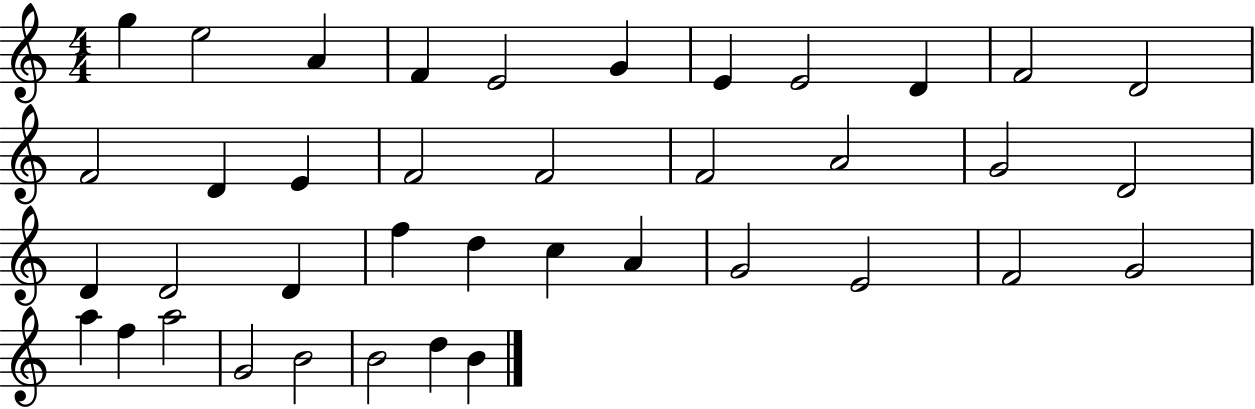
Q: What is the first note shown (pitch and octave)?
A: G5